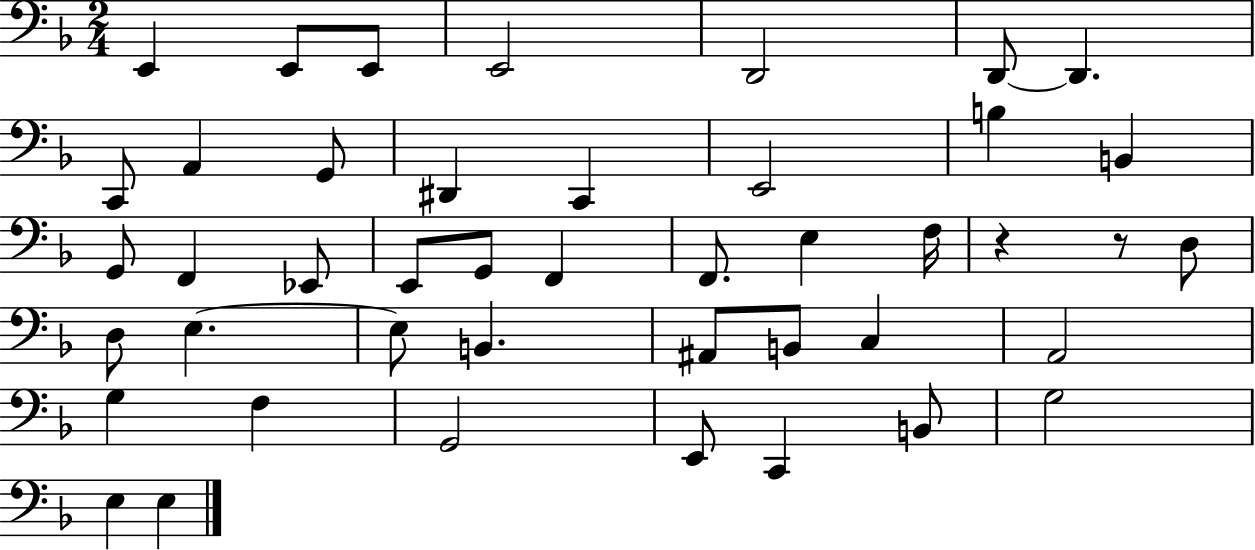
{
  \clef bass
  \numericTimeSignature
  \time 2/4
  \key f \major
  e,4 e,8 e,8 | e,2 | d,2 | d,8~ d,4. | \break c,8 a,4 g,8 | dis,4 c,4 | e,2 | b4 b,4 | \break g,8 f,4 ees,8 | e,8 g,8 f,4 | f,8. e4 f16 | r4 r8 d8 | \break d8 e4.~ | e8 b,4. | ais,8 b,8 c4 | a,2 | \break g4 f4 | g,2 | e,8 c,4 b,8 | g2 | \break e4 e4 | \bar "|."
}